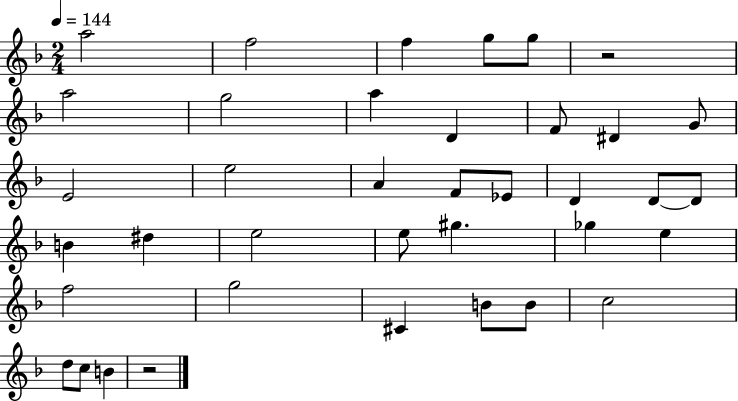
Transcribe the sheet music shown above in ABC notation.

X:1
T:
M:2/4
L:1/8
Q:1/4=144
K:F
a4 | f4 | f2 g g | z4 |
a4 | g4 | a2 D2 | F ^D2 G |
E4 | e4 | A2 F _E | D2 D- D |
=B2 ^d2 | e4 | e ^g3 | _g2 e2 |
f4 | g4 | ^C2 =B =B | c4 |
d c =B2 | z4 |]